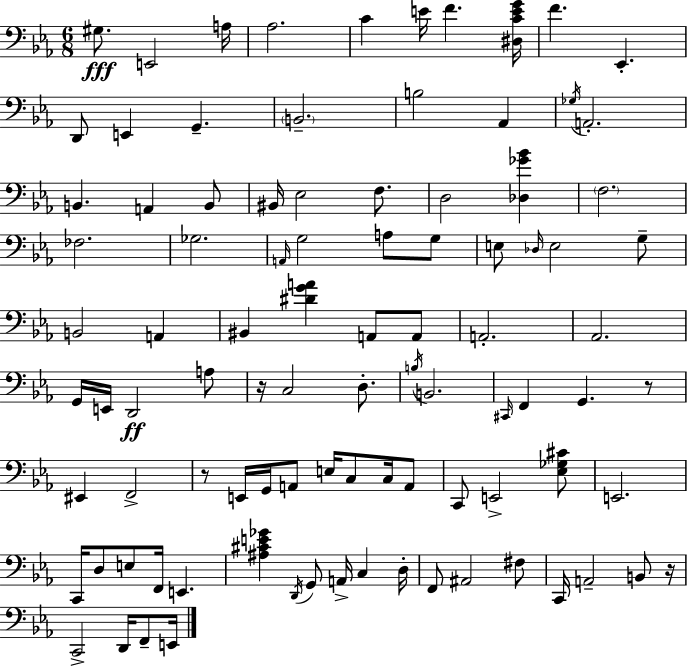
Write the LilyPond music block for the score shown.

{
  \clef bass
  \numericTimeSignature
  \time 6/8
  \key ees \major
  gis8.\fff e,2 a16 | aes2. | c'4 e'16 f'4. <dis c' e' g'>16 | f'4. ees,4.-. | \break d,8 e,4 g,4.-- | \parenthesize b,2.-- | b2 aes,4 | \acciaccatura { ges16 } a,2.-. | \break b,4. a,4 b,8 | bis,16 ees2 f8. | d2 <des ges' bes'>4 | \parenthesize f2. | \break fes2. | ges2. | \grace { a,16 } g2 a8 g8 | e8 \grace { des16 } e2 g8-- | \break b,2 a,4 | bis,4 <dis' g' a'>4 a,8 a,8 | a,2.-. | aes,2. | \break g,16 e,16 d,2\ff a8 | r16 c2 d8.-. | \acciaccatura { b16 } b,2. | \grace { cis,16 } f,4 g,4. r8 | \break eis,4 f,2-> | r8 e,16 g,16 a,8 e16 c8 c16 a,8 | c,8 e,2-> <ees ges cis'>8 | e,2. | \break c,16 d8 e8 f,16 e,4. | <ais cis' e' ges'>4 \acciaccatura { d,16 } g,8 a,16-> c4 d16-. | f,8 ais,2 fis8 | c,16 a,2-- b,8 r16 | \break c,2-> d,16 f,8-- e,16 | \bar "|."
}